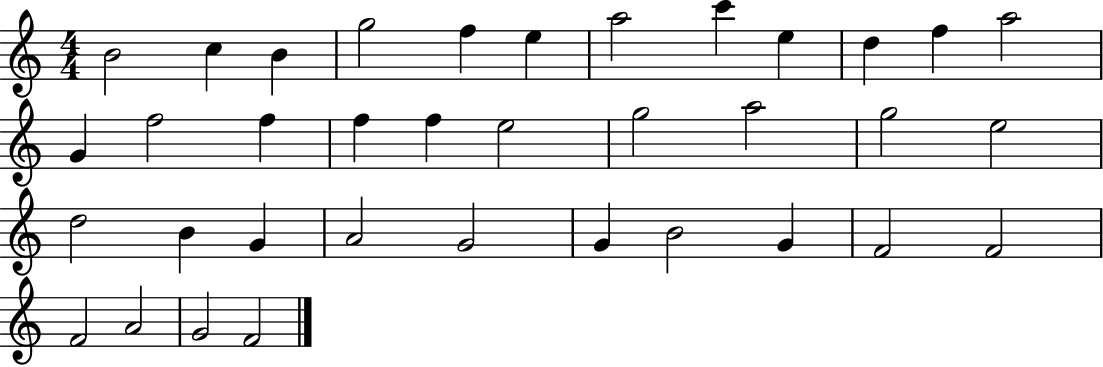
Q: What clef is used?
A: treble